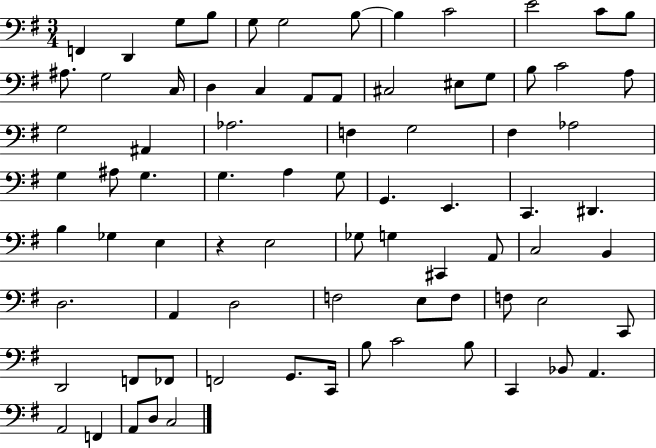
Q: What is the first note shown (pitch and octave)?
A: F2